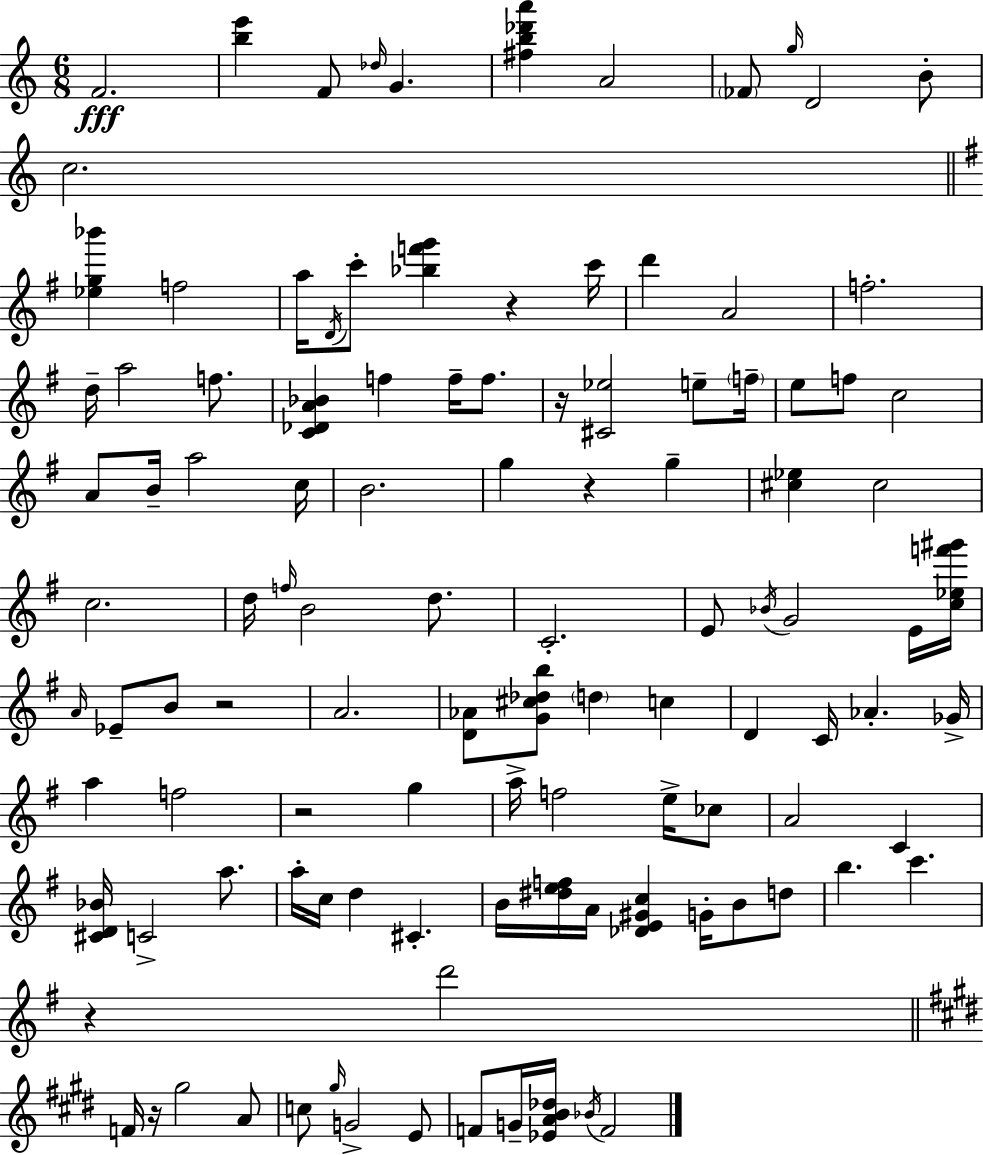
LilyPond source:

{
  \clef treble
  \numericTimeSignature
  \time 6/8
  \key a \minor
  f'2.\fff | <b'' e'''>4 f'8 \grace { des''16 } g'4. | <fis'' b'' des''' a'''>4 a'2 | \parenthesize fes'8 \grace { g''16 } d'2 b'8-. | \break c''2. | \bar "||" \break \key g \major <ees'' g'' bes'''>4 f''2 | a''16 \acciaccatura { d'16 } c'''8-. <bes'' f''' g'''>4 r4 c'''16 | d'''4 a'2 | f''2.-. | \break d''16-- a''2 f''8. | <c' des' a' bes'>4 f''4 f''16-- f''8. | r16 <cis' ees''>2 e''8-- \parenthesize f''16-- | e''8 f''8 c''2 | \break a'8 b'16-- a''2 c''16 | b'2. | g''4 r4 g''4-- | <cis'' ees''>4 cis''2 | \break c''2. | d''16 \grace { f''16 } b'2 d''8. | c'2.-. | e'8 \acciaccatura { bes'16 } g'2 e'16 <c'' ees'' f''' gis'''>16 | \break \grace { a'16 } ees'8-- b'8 r2 | a'2. | <d' aes'>8 <g' cis'' des'' b''>8 \parenthesize d''4 c''4 | d'4 c'16 aes'4.-. ges'16-> | \break a''4 f''2 | r2 g''4 | a''16-> f''2 e''16-> ces''8 | a'2 c'4 | \break <cis' d' bes'>16 c'2-> a''8. | a''16-. c''16 d''4 cis'4.-. | b'16 <dis'' e'' f''>16 a'16 <des' e' gis' c''>4 g'16-. b'8 d''8 | b''4. c'''4. | \break r4 d'''2 | \bar "||" \break \key e \major f'16 r16 gis''2 a'8 | c''8 \grace { gis''16 } g'2-> e'8 | f'8 g'16-- <ees' a' b' des''>16 \acciaccatura { bes'16 } f'2 | \bar "|."
}